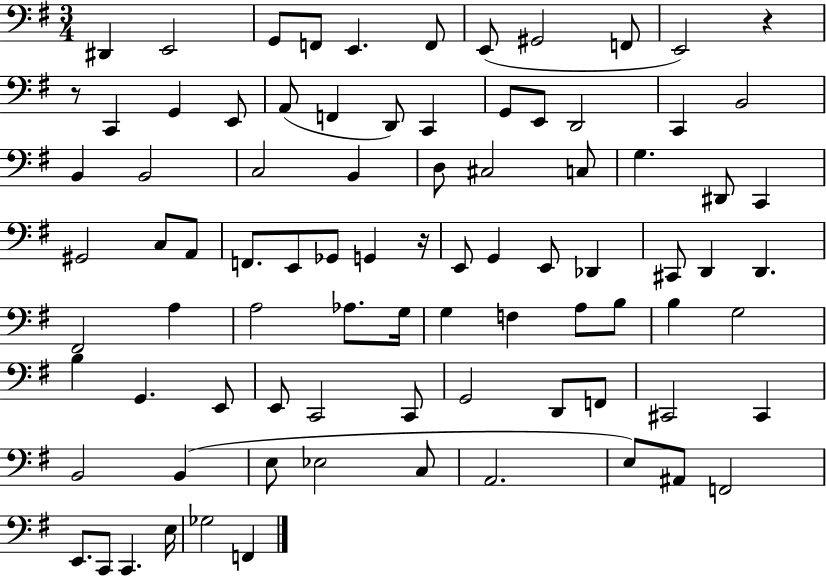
{
  \clef bass
  \numericTimeSignature
  \time 3/4
  \key g \major
  dis,4 e,2 | g,8 f,8 e,4. f,8 | e,8( gis,2 f,8 | e,2) r4 | \break r8 c,4 g,4 e,8 | a,8( f,4 d,8) c,4 | g,8 e,8 d,2 | c,4 b,2 | \break b,4 b,2 | c2 b,4 | d8 cis2 c8 | g4. dis,8 c,4 | \break gis,2 c8 a,8 | f,8. e,8 ges,8 g,4 r16 | e,8 g,4 e,8 des,4 | cis,8 d,4 d,4. | \break fis,2 a4 | a2 aes8. g16 | g4 f4 a8 b8 | b4 g2 | \break b4 g,4. e,8 | e,8 c,2 c,8 | g,2 d,8 f,8 | cis,2 cis,4 | \break b,2 b,4( | e8 ees2 c8 | a,2. | e8) ais,8 f,2 | \break e,8. c,8 c,4. e16 | ges2 f,4 | \bar "|."
}